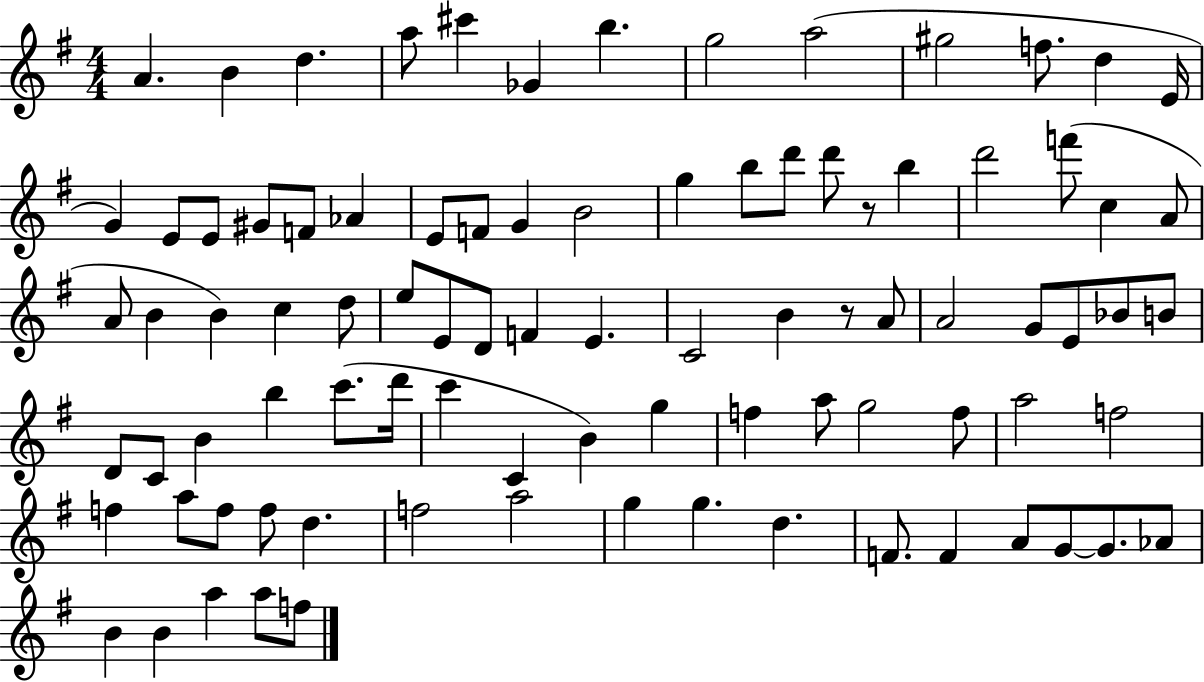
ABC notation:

X:1
T:
M:4/4
L:1/8
K:G
A3 B2 d3 | a ^c'2 _G2 b3 | g4 (a4 | ^g4 =f3/2 d2 E/2 |
G2) E E ^G =F _A2 | E =F G2 B4 | g2 b d' d' z b2 | d'4 (=f' c2 A |
A B2 B2) c2 d | e E D =F2 E3 | C4 B2 z A | A4 G E _B =B |
D C B2 b2 (c'3/2 d'/2 | c'2 C2 B2) g2 | =f2 a g4 =f | a4 =f4 |
=f2 a =f =f d3 | =f4 a4 | g2 g3 d3 | =F3/2 =F2 A G- G3/2 _A |
B2 B2 a2 a =f |]